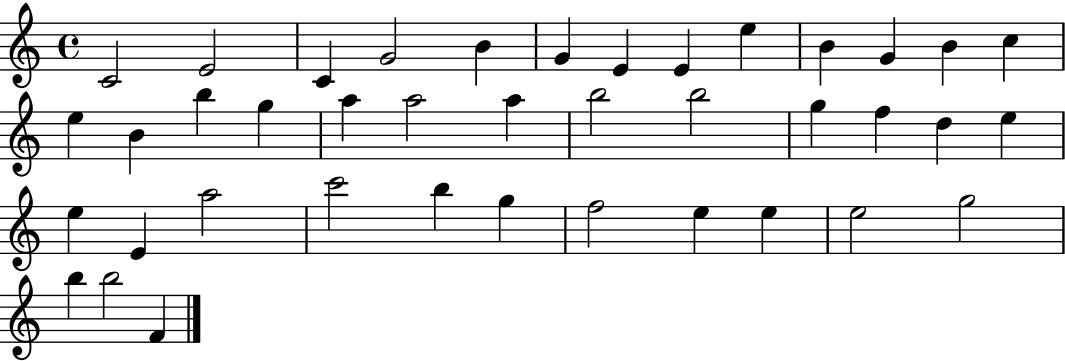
X:1
T:
M:C
L:1/8
K:C
C4 E4 | C2 G4 B2 | G2 E2 E2 e2 | B2 G2 B2 c2 |
e2 B2 b2 g2 | a2 a4 a2 | b4 b4 | g2 f2 d2 e2 |
e2 E2 a4 | c'4 b2 g2 | f4 e2 e2 | e4 g4 |
b2 b4 F2 |]